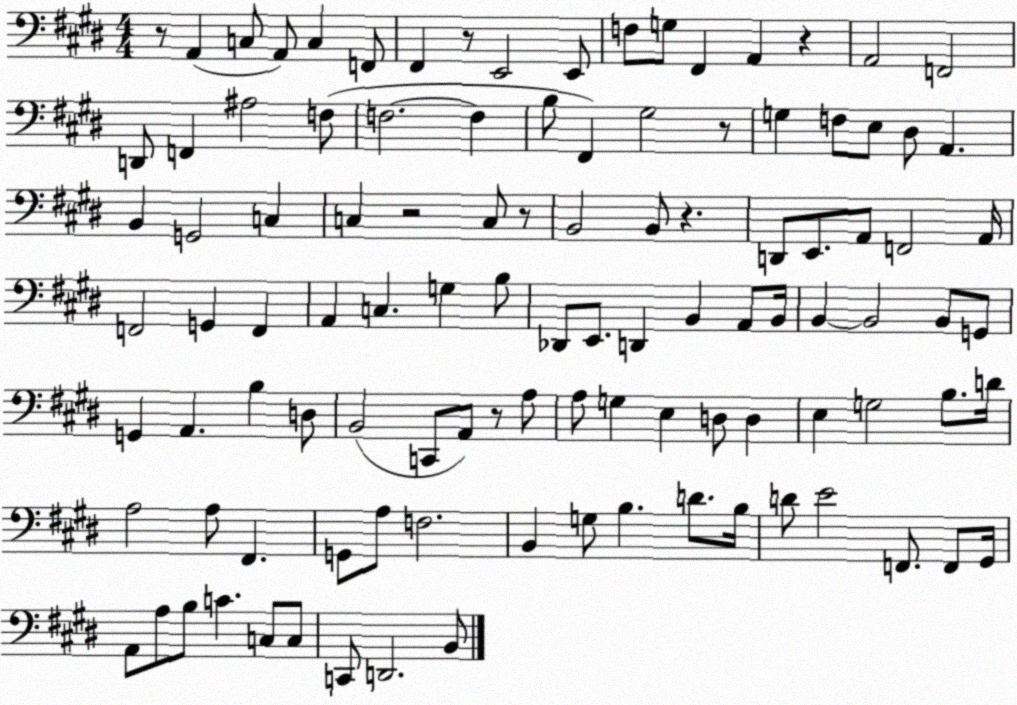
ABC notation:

X:1
T:
M:4/4
L:1/8
K:E clef=bass
z (A,,2 =C, A,,) =C,2 =F,, | F,,2 z E,,4 E,, | =F, =G, ^F,,2 A,,2 z2 | A,,4 =F,,4 |
=D,, =F,,2 ^A,4 (=F, | =F,6- =F,2 | B, F,,2) G,4 z | =G,2 =F, E, D, A,,3 |
B,,2 =G,,4 =C,2 | =C,2 z4 =C, z | B,,4 B,, z3 | =D,, E,,3/2 A,, =F,,4 A,,/2 |
=F,,4 =G,,2 =F,,2 | A,,2 =C,3 =G,2 B, | _D,, E,,3/2 =D,,2 B,,2 A,, B,,/2 | B,,2- B,,4 B,, =G,, |
=G,,2 A,,3 B,2 =D, | (B,,4 =C,, A,,) z A, | A, =G,2 E,2 =D, =D,2 | E,2 =G,4 B,3/2 =D/2 |
A,4 A, F,,3 | =G,, A, =F,6 | B,,2 =G, B,3 =D3/2 B,/2 | =D E4 =F,,3/2 =F,, G,,/2 |
A,, A, B, =C3 =C, =C, | =C,, =D,,6 B,, |]